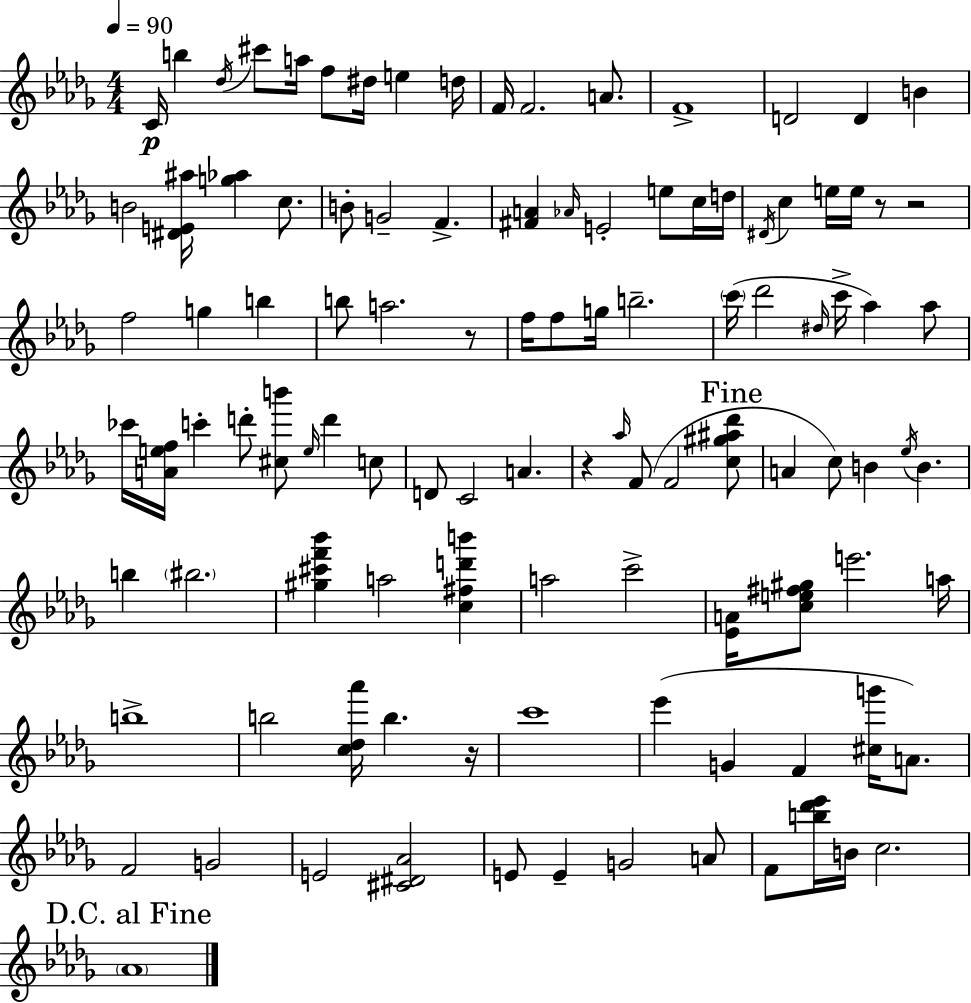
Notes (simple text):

C4/s B5/q {Db5/s} C#6/e A5/s F5/e D#5/s E5/q D5/s F4/s F4/h. A4/e. F4/w D4/h D4/q B4/q B4/h [D#4,E4,A#5]/s [G5,Ab5]/q C5/e. B4/e G4/h F4/q. [F#4,A4]/q {Ab4/s} E4/h E5/e C5/s D5/s {D#4/s} C5/q E5/s E5/s R/e R/h F5/h G5/q B5/q B5/e A5/h. R/e F5/s F5/e G5/s B5/h. C6/s Db6/h {D#5/s} C6/s Ab5/q Ab5/e Cb6/s [A4,E5,F5]/s C6/q D6/e [C#5,B6]/e {E5/s} D6/q C5/e D4/e C4/h A4/q. R/q {Ab5/s} F4/e F4/h [C5,G#5,A#5,Db6]/e A4/q C5/e B4/q {Eb5/s} B4/q. B5/q B#5/h. [G#5,C#6,F6,Bb6]/q A5/h [C5,F#5,D6,B6]/q A5/h C6/h [Eb4,A4]/s [C5,E5,F#5,G#5]/e E6/h. A5/s B5/w B5/h [C5,Db5,Ab6]/s B5/q. R/s C6/w Eb6/q G4/q F4/q [C#5,G6]/s A4/e. F4/h G4/h E4/h [C#4,D#4,Ab4]/h E4/e E4/q G4/h A4/e F4/e [B5,Db6,Eb6]/s B4/s C5/h. Ab4/w